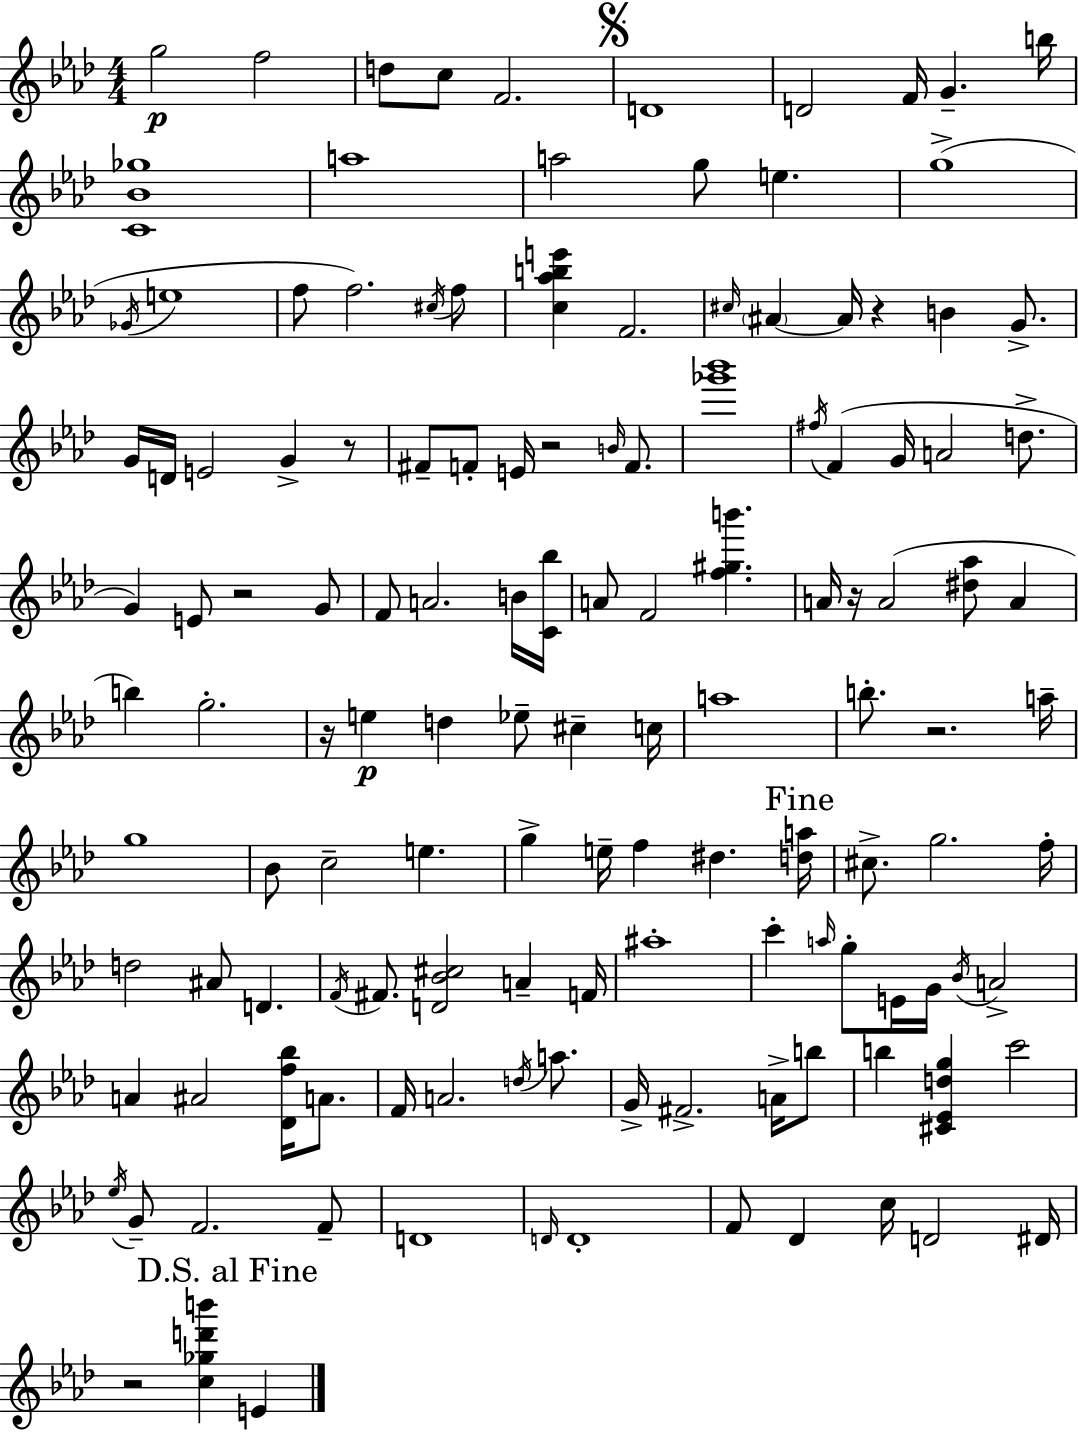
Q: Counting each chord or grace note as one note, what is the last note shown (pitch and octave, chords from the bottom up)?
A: E4